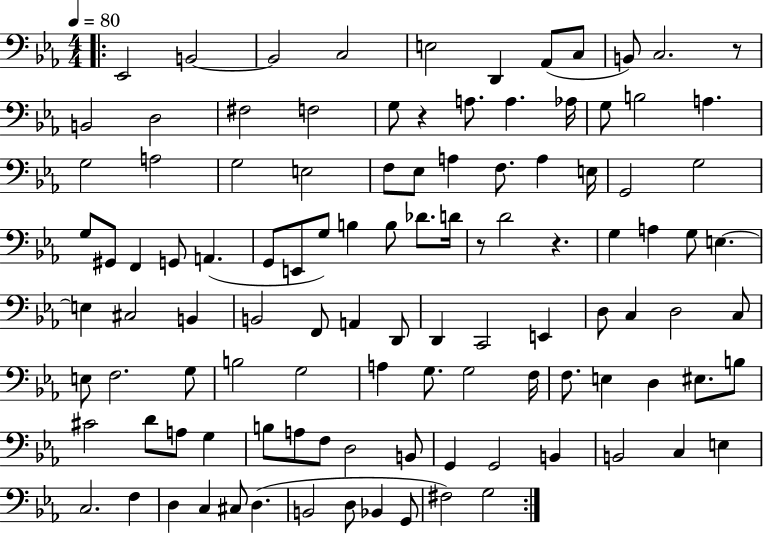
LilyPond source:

{
  \clef bass
  \numericTimeSignature
  \time 4/4
  \key ees \major
  \tempo 4 = 80
  \repeat volta 2 { \bar ".|:" ees,2 b,2~ | b,2 c2 | e2 d,4 aes,8( c8 | b,8) c2. r8 | \break b,2 d2 | fis2 f2 | g8 r4 a8. a4. aes16 | g8 b2 a4. | \break g2 a2 | g2 e2 | f8 ees8 a4 f8. a4 e16 | g,2 g2 | \break g8 gis,8 f,4 g,8 a,4.( | g,8 e,8 g8) b4 b8 des'8. d'16 | r8 d'2 r4. | g4 a4 g8 e4.~ | \break e4 cis2 b,4 | b,2 f,8 a,4 d,8 | d,4 c,2 e,4 | d8 c4 d2 c8 | \break e8 f2. g8 | b2 g2 | a4 g8. g2 f16 | f8. e4 d4 eis8. b8 | \break cis'2 d'8 a8 g4 | b8 a8 f8 d2 b,8 | g,4 g,2 b,4 | b,2 c4 e4 | \break c2. f4 | d4 c4 cis8 d4.( | b,2 d8 bes,4 g,8 | fis2) g2 | \break }
}